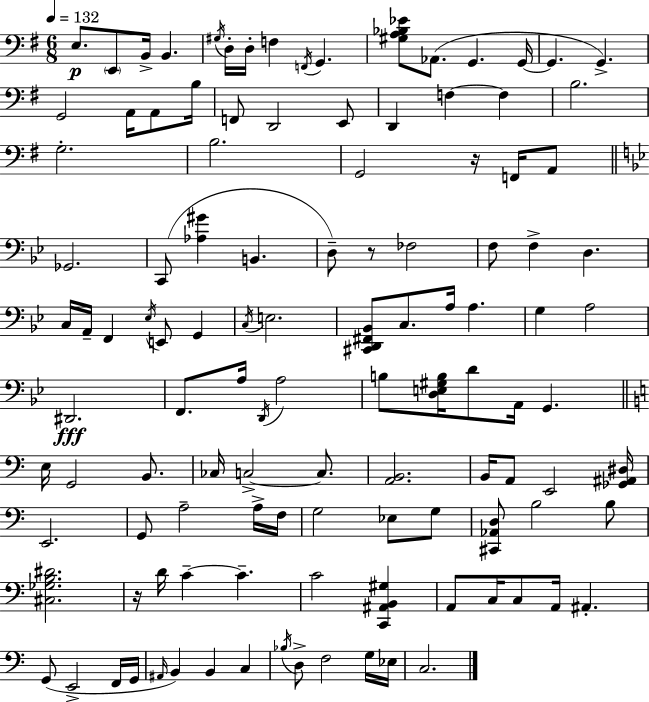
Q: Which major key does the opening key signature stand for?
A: G major